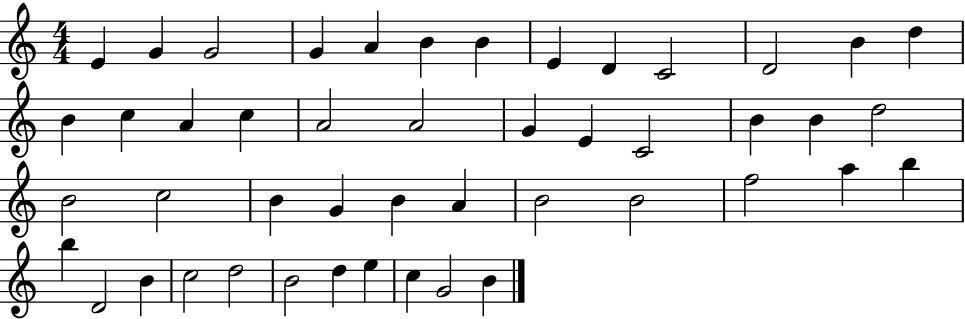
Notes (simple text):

E4/q G4/q G4/h G4/q A4/q B4/q B4/q E4/q D4/q C4/h D4/h B4/q D5/q B4/q C5/q A4/q C5/q A4/h A4/h G4/q E4/q C4/h B4/q B4/q D5/h B4/h C5/h B4/q G4/q B4/q A4/q B4/h B4/h F5/h A5/q B5/q B5/q D4/h B4/q C5/h D5/h B4/h D5/q E5/q C5/q G4/h B4/q